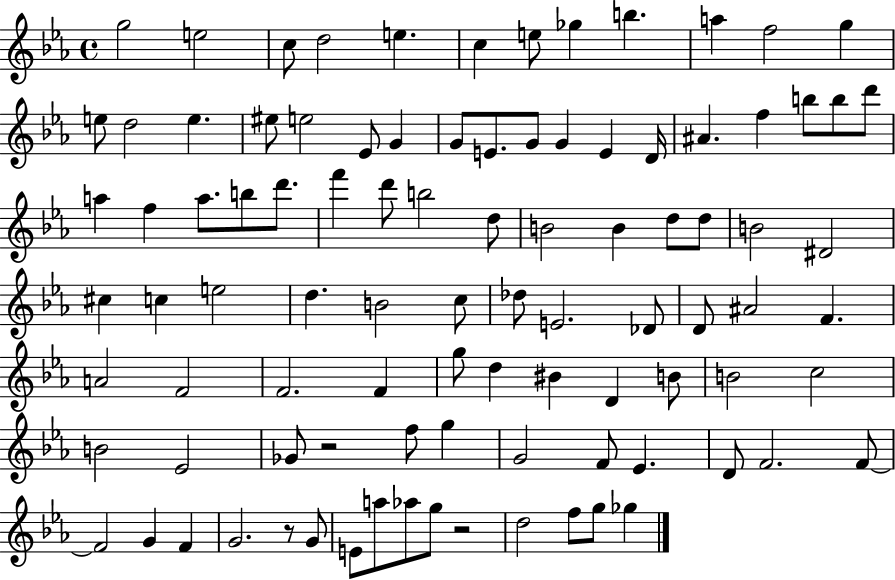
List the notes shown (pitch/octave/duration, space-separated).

G5/h E5/h C5/e D5/h E5/q. C5/q E5/e Gb5/q B5/q. A5/q F5/h G5/q E5/e D5/h E5/q. E#5/e E5/h Eb4/e G4/q G4/e E4/e. G4/e G4/q E4/q D4/s A#4/q. F5/q B5/e B5/e D6/e A5/q F5/q A5/e. B5/e D6/e. F6/q D6/e B5/h D5/e B4/h B4/q D5/e D5/e B4/h D#4/h C#5/q C5/q E5/h D5/q. B4/h C5/e Db5/e E4/h. Db4/e D4/e A#4/h F4/q. A4/h F4/h F4/h. F4/q G5/e D5/q B#4/q D4/q B4/e B4/h C5/h B4/h Eb4/h Gb4/e R/h F5/e G5/q G4/h F4/e Eb4/q. D4/e F4/h. F4/e F4/h G4/q F4/q G4/h. R/e G4/e E4/e A5/e Ab5/e G5/e R/h D5/h F5/e G5/e Gb5/q